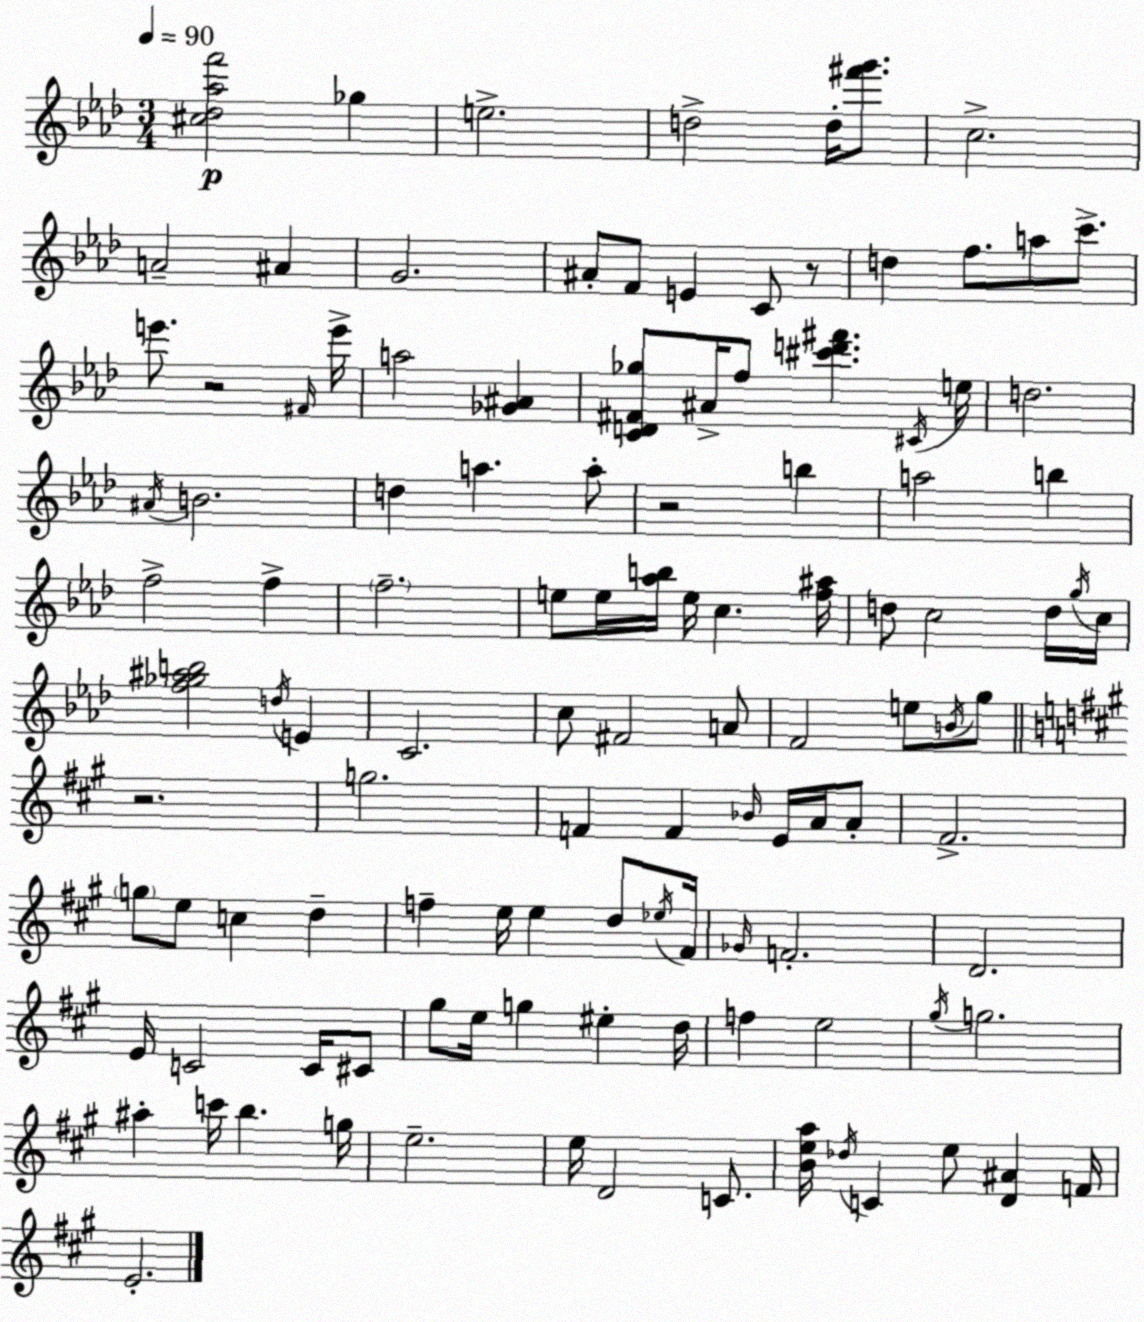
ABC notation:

X:1
T:
M:3/4
L:1/8
Q:1/4=90
K:Ab
!p![^cdaf']4 _g2 | !accent!=e6 | !accent!=d4 .=d/2 [^f'g']3/2 | !accent!c6 |
!tenuto!=A4 ^A2 | G6 | .^A F =E2 C z | =d2 f3/2 =a !accent!c'3/2 |
=e'3/2 z4 {^F/2} !accent!=e'/2 | =a4 [_G^A]2 | [C=D^F_g] !accent!^A/2 =f [^c'=d'^f']3 {/^C/2} =e/2 | =d6 |
{/^A/2} =B6 | =d2 =a3 .=a | z4 =b2 | =a4 =b2 |
!accent!f4 !accent!f2 | !tenuto!f6 | =e =e/2 [a=b]/2 =e/2 c3 [f^a]/2 | =d c4 =d/2 {/g/2} c/2 |
[f_g^a=b]4 {/=d/2} =E2 | C6 | c ^F4 =A | F4 =e {/=B/2} g ||
K:A
z6 | =g6 | =F2 =F2 {_B/2} E/2 A/2 .A | !accent!F6 |
=g e =c2 !tenuto!d2 | !tenuto!=f2 e/2 e2 d {/_e/2} ^F/2 | {_G/2} .=F6 | D6 |
E/2 =C4 =C/2 ^C | g e/2 =g2 .^e2 d/2 | =f2 e4 | {/g/2} =g6 |
.^a2 =c'/2 b3 =g/2 | !tenuto!e6 | e/2 D4 =C3/2 | [Bea]/2 {/_d/2} =C2 e [=D^A]2 =F/2 |
.E6 |]